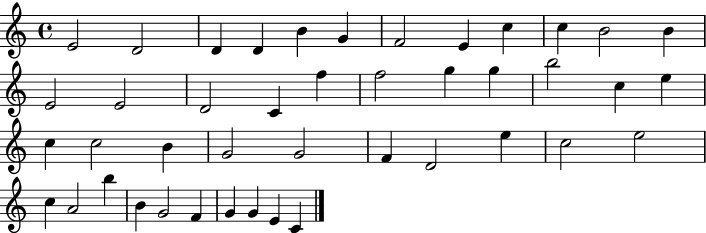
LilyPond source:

{
  \clef treble
  \time 4/4
  \defaultTimeSignature
  \key c \major
  e'2 d'2 | d'4 d'4 b'4 g'4 | f'2 e'4 c''4 | c''4 b'2 b'4 | \break e'2 e'2 | d'2 c'4 f''4 | f''2 g''4 g''4 | b''2 c''4 e''4 | \break c''4 c''2 b'4 | g'2 g'2 | f'4 d'2 e''4 | c''2 e''2 | \break c''4 a'2 b''4 | b'4 g'2 f'4 | g'4 g'4 e'4 c'4 | \bar "|."
}